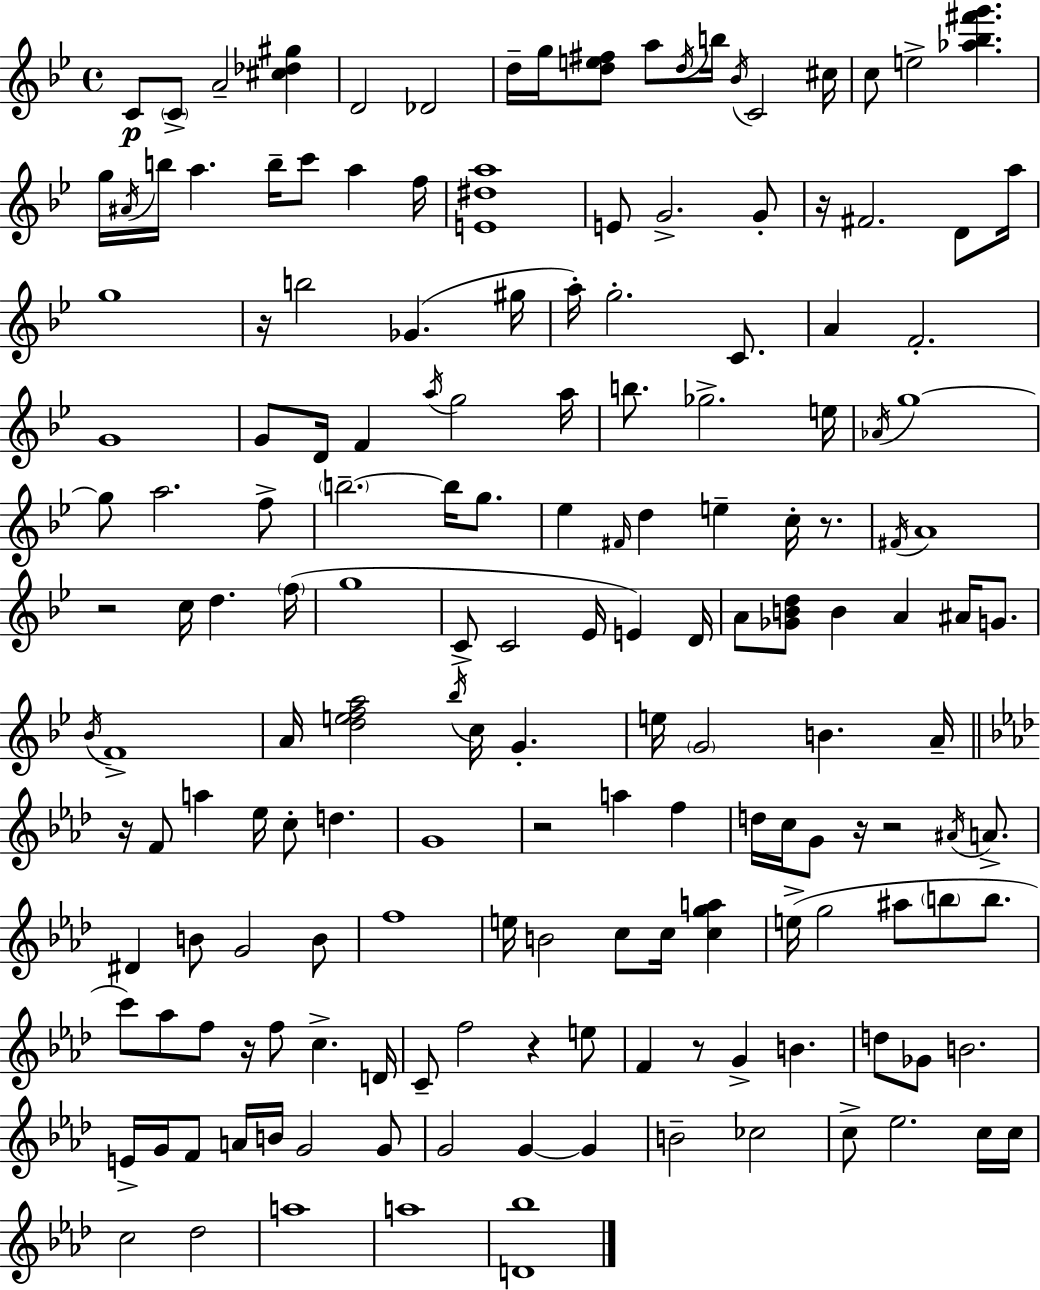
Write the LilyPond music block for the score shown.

{
  \clef treble
  \time 4/4
  \defaultTimeSignature
  \key g \minor
  c'8\p \parenthesize c'8-> a'2-- <cis'' des'' gis''>4 | d'2 des'2 | d''16-- g''16 <d'' e'' fis''>8 a''8 \acciaccatura { d''16 } b''16 \acciaccatura { bes'16 } c'2 cis''16 | c''8 e''2-> <aes'' bes'' fis''' g'''>4. | \break g''16 \acciaccatura { ais'16 } b''16 a''4. b''16-- c'''8 a''4 f''16 | <e' dis'' a''>1 | e'8 g'2.-> g'8-. | r16 fis'2. d'8 a''16 | \break g''1 | r16 b''2 ges'4.( gis''16 | a''16-.) g''2.-. c'8. | a'4 f'2.-. | \break g'1 | g'8 d'16 f'4 \acciaccatura { a''16 } g''2 a''16 | b''8. ges''2.-> e''16 | \acciaccatura { aes'16 } g''1~ | \break g''8 a''2. f''8-> | \parenthesize b''2.--~ b''16 g''8. | ees''4 \grace { fis'16 } d''4 e''4-- c''16-. r8. | \acciaccatura { fis'16 } a'1 | \break r2 c''16 d''4. \parenthesize f''16( | g''1 | c'8-> c'2 ees'16 e'4) d'16 | a'8 <ges' b' d''>8 b'4 a'4 ais'16 g'8. | \break \acciaccatura { bes'16 } f'1-> | a'16 <d'' e'' f'' a''>2 \acciaccatura { bes''16 } c''16 g'4.-. | e''16 \parenthesize g'2 b'4. a'16-- | \bar "||" \break \key f \minor r16 f'8 a''4 ees''16 c''8-. d''4. | g'1 | r2 a''4 f''4 | d''16 c''16 g'8 r16 r2 \acciaccatura { ais'16 } a'8.-> | \break dis'4 b'8 g'2 b'8 | f''1 | e''16 b'2 c''8 c''16 <c'' g'' a''>4 | e''16->( g''2 ais''8 \parenthesize b''8 b''8. | \break c'''8) aes''8 f''8 r16 f''8 c''4.-> d'16 | c'8-- f''2 r4 e''8 | f'4 r8 g'4-> b'4. | d''8 ges'8 b'2. | \break e'16-> g'16 f'8 a'16 b'16 g'2 g'8 | g'2 g'4~ g'4 | b'2-- ces''2 | c''8-> ees''2. c''16 c''16 | \break c''2 des''2 | a''1 | a''1 | <d' bes''>1 | \break \bar "|."
}